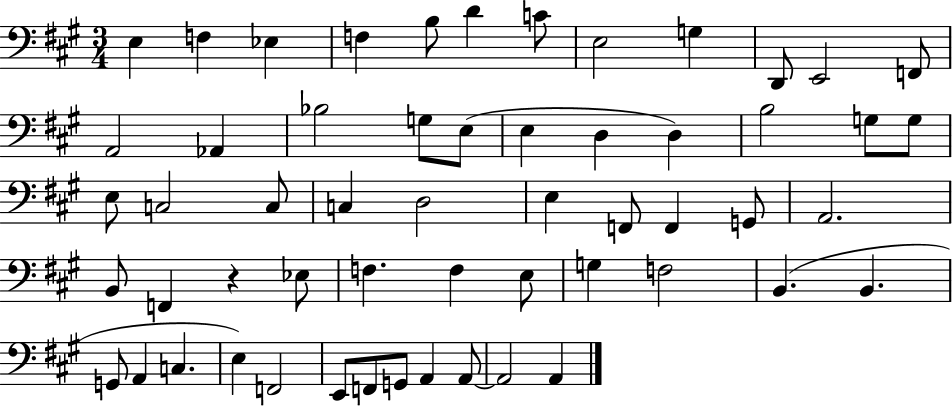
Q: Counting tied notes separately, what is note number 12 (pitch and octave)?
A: F2